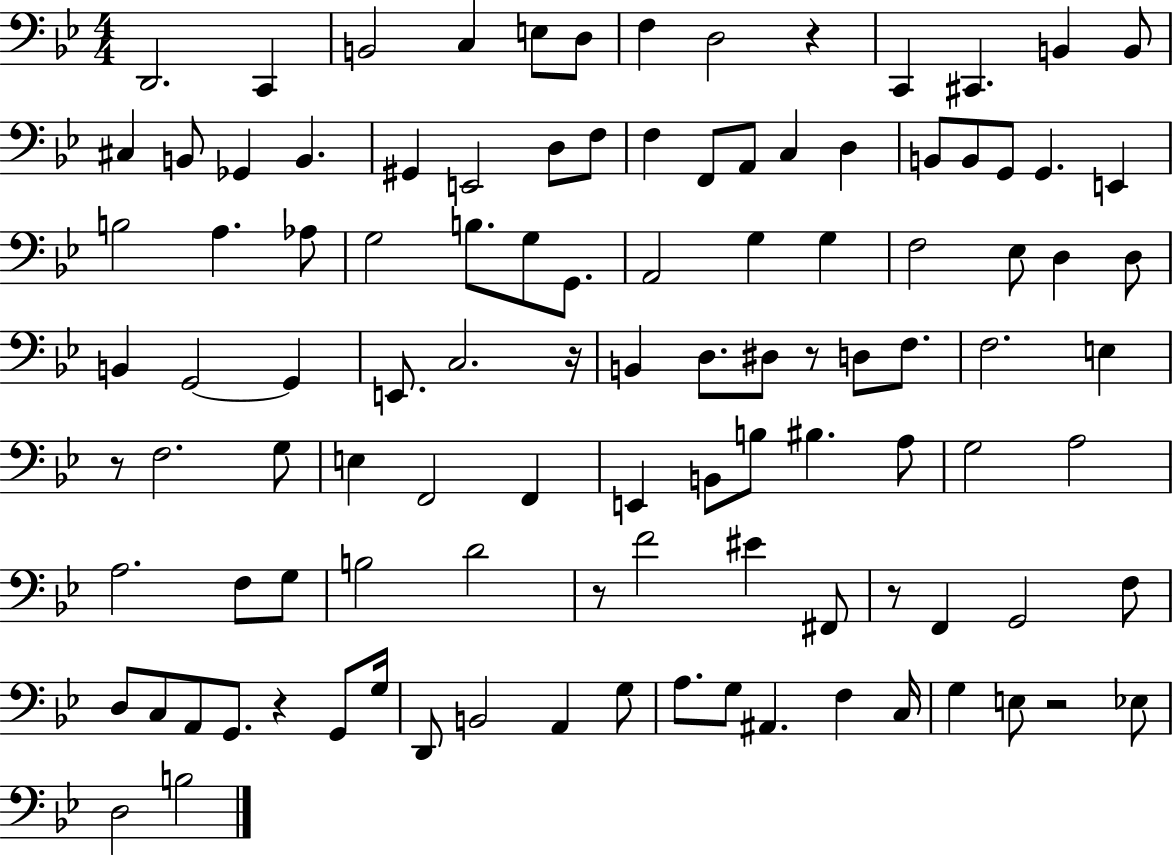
X:1
T:
M:4/4
L:1/8
K:Bb clef=bass
D,,6 C,,2 | =B,,4 C,2 =E, D, | F,2 D,4 z2 | C,,2 ^C,,3 =B,,2 =B,, |
^C,2 =B,, _G,,2 =B,,3 | ^G,,2 =E,,4 D, F, | F,2 F,, A,, C,2 D,2 | =B,, =B,, G,, G,,3 =E,,2 |
=B,4 A,3 _A, | G,4 =B,3/2 G, G,,3/2 | A,,4 G,2 G,2 | F,4 E, D,2 D, |
=B,,2 G,,4- G,,2 | =E,,3/2 C,6 z/2 | =B,,2 D,3/2 ^D, z =D, F,3/2 | F,6 =E,2 |
z F,6 G, | =E,2 F,,4 F,,2 | =E,,2 =B,, =B, ^B,3 A, | G,4 A,4 |
A,6 F, G, | =B,4 D4 | z F4 ^E2 ^F,, | z F,,2 G,,4 F, |
D, C, A,, G,,3/2 z2 G,, G,/2 | D,, =B,,4 A,,2 G, | A,3/2 G, ^A,,3 F,2 C,/2 | G,2 =E, z4 _E, |
D,4 =B,4 |]